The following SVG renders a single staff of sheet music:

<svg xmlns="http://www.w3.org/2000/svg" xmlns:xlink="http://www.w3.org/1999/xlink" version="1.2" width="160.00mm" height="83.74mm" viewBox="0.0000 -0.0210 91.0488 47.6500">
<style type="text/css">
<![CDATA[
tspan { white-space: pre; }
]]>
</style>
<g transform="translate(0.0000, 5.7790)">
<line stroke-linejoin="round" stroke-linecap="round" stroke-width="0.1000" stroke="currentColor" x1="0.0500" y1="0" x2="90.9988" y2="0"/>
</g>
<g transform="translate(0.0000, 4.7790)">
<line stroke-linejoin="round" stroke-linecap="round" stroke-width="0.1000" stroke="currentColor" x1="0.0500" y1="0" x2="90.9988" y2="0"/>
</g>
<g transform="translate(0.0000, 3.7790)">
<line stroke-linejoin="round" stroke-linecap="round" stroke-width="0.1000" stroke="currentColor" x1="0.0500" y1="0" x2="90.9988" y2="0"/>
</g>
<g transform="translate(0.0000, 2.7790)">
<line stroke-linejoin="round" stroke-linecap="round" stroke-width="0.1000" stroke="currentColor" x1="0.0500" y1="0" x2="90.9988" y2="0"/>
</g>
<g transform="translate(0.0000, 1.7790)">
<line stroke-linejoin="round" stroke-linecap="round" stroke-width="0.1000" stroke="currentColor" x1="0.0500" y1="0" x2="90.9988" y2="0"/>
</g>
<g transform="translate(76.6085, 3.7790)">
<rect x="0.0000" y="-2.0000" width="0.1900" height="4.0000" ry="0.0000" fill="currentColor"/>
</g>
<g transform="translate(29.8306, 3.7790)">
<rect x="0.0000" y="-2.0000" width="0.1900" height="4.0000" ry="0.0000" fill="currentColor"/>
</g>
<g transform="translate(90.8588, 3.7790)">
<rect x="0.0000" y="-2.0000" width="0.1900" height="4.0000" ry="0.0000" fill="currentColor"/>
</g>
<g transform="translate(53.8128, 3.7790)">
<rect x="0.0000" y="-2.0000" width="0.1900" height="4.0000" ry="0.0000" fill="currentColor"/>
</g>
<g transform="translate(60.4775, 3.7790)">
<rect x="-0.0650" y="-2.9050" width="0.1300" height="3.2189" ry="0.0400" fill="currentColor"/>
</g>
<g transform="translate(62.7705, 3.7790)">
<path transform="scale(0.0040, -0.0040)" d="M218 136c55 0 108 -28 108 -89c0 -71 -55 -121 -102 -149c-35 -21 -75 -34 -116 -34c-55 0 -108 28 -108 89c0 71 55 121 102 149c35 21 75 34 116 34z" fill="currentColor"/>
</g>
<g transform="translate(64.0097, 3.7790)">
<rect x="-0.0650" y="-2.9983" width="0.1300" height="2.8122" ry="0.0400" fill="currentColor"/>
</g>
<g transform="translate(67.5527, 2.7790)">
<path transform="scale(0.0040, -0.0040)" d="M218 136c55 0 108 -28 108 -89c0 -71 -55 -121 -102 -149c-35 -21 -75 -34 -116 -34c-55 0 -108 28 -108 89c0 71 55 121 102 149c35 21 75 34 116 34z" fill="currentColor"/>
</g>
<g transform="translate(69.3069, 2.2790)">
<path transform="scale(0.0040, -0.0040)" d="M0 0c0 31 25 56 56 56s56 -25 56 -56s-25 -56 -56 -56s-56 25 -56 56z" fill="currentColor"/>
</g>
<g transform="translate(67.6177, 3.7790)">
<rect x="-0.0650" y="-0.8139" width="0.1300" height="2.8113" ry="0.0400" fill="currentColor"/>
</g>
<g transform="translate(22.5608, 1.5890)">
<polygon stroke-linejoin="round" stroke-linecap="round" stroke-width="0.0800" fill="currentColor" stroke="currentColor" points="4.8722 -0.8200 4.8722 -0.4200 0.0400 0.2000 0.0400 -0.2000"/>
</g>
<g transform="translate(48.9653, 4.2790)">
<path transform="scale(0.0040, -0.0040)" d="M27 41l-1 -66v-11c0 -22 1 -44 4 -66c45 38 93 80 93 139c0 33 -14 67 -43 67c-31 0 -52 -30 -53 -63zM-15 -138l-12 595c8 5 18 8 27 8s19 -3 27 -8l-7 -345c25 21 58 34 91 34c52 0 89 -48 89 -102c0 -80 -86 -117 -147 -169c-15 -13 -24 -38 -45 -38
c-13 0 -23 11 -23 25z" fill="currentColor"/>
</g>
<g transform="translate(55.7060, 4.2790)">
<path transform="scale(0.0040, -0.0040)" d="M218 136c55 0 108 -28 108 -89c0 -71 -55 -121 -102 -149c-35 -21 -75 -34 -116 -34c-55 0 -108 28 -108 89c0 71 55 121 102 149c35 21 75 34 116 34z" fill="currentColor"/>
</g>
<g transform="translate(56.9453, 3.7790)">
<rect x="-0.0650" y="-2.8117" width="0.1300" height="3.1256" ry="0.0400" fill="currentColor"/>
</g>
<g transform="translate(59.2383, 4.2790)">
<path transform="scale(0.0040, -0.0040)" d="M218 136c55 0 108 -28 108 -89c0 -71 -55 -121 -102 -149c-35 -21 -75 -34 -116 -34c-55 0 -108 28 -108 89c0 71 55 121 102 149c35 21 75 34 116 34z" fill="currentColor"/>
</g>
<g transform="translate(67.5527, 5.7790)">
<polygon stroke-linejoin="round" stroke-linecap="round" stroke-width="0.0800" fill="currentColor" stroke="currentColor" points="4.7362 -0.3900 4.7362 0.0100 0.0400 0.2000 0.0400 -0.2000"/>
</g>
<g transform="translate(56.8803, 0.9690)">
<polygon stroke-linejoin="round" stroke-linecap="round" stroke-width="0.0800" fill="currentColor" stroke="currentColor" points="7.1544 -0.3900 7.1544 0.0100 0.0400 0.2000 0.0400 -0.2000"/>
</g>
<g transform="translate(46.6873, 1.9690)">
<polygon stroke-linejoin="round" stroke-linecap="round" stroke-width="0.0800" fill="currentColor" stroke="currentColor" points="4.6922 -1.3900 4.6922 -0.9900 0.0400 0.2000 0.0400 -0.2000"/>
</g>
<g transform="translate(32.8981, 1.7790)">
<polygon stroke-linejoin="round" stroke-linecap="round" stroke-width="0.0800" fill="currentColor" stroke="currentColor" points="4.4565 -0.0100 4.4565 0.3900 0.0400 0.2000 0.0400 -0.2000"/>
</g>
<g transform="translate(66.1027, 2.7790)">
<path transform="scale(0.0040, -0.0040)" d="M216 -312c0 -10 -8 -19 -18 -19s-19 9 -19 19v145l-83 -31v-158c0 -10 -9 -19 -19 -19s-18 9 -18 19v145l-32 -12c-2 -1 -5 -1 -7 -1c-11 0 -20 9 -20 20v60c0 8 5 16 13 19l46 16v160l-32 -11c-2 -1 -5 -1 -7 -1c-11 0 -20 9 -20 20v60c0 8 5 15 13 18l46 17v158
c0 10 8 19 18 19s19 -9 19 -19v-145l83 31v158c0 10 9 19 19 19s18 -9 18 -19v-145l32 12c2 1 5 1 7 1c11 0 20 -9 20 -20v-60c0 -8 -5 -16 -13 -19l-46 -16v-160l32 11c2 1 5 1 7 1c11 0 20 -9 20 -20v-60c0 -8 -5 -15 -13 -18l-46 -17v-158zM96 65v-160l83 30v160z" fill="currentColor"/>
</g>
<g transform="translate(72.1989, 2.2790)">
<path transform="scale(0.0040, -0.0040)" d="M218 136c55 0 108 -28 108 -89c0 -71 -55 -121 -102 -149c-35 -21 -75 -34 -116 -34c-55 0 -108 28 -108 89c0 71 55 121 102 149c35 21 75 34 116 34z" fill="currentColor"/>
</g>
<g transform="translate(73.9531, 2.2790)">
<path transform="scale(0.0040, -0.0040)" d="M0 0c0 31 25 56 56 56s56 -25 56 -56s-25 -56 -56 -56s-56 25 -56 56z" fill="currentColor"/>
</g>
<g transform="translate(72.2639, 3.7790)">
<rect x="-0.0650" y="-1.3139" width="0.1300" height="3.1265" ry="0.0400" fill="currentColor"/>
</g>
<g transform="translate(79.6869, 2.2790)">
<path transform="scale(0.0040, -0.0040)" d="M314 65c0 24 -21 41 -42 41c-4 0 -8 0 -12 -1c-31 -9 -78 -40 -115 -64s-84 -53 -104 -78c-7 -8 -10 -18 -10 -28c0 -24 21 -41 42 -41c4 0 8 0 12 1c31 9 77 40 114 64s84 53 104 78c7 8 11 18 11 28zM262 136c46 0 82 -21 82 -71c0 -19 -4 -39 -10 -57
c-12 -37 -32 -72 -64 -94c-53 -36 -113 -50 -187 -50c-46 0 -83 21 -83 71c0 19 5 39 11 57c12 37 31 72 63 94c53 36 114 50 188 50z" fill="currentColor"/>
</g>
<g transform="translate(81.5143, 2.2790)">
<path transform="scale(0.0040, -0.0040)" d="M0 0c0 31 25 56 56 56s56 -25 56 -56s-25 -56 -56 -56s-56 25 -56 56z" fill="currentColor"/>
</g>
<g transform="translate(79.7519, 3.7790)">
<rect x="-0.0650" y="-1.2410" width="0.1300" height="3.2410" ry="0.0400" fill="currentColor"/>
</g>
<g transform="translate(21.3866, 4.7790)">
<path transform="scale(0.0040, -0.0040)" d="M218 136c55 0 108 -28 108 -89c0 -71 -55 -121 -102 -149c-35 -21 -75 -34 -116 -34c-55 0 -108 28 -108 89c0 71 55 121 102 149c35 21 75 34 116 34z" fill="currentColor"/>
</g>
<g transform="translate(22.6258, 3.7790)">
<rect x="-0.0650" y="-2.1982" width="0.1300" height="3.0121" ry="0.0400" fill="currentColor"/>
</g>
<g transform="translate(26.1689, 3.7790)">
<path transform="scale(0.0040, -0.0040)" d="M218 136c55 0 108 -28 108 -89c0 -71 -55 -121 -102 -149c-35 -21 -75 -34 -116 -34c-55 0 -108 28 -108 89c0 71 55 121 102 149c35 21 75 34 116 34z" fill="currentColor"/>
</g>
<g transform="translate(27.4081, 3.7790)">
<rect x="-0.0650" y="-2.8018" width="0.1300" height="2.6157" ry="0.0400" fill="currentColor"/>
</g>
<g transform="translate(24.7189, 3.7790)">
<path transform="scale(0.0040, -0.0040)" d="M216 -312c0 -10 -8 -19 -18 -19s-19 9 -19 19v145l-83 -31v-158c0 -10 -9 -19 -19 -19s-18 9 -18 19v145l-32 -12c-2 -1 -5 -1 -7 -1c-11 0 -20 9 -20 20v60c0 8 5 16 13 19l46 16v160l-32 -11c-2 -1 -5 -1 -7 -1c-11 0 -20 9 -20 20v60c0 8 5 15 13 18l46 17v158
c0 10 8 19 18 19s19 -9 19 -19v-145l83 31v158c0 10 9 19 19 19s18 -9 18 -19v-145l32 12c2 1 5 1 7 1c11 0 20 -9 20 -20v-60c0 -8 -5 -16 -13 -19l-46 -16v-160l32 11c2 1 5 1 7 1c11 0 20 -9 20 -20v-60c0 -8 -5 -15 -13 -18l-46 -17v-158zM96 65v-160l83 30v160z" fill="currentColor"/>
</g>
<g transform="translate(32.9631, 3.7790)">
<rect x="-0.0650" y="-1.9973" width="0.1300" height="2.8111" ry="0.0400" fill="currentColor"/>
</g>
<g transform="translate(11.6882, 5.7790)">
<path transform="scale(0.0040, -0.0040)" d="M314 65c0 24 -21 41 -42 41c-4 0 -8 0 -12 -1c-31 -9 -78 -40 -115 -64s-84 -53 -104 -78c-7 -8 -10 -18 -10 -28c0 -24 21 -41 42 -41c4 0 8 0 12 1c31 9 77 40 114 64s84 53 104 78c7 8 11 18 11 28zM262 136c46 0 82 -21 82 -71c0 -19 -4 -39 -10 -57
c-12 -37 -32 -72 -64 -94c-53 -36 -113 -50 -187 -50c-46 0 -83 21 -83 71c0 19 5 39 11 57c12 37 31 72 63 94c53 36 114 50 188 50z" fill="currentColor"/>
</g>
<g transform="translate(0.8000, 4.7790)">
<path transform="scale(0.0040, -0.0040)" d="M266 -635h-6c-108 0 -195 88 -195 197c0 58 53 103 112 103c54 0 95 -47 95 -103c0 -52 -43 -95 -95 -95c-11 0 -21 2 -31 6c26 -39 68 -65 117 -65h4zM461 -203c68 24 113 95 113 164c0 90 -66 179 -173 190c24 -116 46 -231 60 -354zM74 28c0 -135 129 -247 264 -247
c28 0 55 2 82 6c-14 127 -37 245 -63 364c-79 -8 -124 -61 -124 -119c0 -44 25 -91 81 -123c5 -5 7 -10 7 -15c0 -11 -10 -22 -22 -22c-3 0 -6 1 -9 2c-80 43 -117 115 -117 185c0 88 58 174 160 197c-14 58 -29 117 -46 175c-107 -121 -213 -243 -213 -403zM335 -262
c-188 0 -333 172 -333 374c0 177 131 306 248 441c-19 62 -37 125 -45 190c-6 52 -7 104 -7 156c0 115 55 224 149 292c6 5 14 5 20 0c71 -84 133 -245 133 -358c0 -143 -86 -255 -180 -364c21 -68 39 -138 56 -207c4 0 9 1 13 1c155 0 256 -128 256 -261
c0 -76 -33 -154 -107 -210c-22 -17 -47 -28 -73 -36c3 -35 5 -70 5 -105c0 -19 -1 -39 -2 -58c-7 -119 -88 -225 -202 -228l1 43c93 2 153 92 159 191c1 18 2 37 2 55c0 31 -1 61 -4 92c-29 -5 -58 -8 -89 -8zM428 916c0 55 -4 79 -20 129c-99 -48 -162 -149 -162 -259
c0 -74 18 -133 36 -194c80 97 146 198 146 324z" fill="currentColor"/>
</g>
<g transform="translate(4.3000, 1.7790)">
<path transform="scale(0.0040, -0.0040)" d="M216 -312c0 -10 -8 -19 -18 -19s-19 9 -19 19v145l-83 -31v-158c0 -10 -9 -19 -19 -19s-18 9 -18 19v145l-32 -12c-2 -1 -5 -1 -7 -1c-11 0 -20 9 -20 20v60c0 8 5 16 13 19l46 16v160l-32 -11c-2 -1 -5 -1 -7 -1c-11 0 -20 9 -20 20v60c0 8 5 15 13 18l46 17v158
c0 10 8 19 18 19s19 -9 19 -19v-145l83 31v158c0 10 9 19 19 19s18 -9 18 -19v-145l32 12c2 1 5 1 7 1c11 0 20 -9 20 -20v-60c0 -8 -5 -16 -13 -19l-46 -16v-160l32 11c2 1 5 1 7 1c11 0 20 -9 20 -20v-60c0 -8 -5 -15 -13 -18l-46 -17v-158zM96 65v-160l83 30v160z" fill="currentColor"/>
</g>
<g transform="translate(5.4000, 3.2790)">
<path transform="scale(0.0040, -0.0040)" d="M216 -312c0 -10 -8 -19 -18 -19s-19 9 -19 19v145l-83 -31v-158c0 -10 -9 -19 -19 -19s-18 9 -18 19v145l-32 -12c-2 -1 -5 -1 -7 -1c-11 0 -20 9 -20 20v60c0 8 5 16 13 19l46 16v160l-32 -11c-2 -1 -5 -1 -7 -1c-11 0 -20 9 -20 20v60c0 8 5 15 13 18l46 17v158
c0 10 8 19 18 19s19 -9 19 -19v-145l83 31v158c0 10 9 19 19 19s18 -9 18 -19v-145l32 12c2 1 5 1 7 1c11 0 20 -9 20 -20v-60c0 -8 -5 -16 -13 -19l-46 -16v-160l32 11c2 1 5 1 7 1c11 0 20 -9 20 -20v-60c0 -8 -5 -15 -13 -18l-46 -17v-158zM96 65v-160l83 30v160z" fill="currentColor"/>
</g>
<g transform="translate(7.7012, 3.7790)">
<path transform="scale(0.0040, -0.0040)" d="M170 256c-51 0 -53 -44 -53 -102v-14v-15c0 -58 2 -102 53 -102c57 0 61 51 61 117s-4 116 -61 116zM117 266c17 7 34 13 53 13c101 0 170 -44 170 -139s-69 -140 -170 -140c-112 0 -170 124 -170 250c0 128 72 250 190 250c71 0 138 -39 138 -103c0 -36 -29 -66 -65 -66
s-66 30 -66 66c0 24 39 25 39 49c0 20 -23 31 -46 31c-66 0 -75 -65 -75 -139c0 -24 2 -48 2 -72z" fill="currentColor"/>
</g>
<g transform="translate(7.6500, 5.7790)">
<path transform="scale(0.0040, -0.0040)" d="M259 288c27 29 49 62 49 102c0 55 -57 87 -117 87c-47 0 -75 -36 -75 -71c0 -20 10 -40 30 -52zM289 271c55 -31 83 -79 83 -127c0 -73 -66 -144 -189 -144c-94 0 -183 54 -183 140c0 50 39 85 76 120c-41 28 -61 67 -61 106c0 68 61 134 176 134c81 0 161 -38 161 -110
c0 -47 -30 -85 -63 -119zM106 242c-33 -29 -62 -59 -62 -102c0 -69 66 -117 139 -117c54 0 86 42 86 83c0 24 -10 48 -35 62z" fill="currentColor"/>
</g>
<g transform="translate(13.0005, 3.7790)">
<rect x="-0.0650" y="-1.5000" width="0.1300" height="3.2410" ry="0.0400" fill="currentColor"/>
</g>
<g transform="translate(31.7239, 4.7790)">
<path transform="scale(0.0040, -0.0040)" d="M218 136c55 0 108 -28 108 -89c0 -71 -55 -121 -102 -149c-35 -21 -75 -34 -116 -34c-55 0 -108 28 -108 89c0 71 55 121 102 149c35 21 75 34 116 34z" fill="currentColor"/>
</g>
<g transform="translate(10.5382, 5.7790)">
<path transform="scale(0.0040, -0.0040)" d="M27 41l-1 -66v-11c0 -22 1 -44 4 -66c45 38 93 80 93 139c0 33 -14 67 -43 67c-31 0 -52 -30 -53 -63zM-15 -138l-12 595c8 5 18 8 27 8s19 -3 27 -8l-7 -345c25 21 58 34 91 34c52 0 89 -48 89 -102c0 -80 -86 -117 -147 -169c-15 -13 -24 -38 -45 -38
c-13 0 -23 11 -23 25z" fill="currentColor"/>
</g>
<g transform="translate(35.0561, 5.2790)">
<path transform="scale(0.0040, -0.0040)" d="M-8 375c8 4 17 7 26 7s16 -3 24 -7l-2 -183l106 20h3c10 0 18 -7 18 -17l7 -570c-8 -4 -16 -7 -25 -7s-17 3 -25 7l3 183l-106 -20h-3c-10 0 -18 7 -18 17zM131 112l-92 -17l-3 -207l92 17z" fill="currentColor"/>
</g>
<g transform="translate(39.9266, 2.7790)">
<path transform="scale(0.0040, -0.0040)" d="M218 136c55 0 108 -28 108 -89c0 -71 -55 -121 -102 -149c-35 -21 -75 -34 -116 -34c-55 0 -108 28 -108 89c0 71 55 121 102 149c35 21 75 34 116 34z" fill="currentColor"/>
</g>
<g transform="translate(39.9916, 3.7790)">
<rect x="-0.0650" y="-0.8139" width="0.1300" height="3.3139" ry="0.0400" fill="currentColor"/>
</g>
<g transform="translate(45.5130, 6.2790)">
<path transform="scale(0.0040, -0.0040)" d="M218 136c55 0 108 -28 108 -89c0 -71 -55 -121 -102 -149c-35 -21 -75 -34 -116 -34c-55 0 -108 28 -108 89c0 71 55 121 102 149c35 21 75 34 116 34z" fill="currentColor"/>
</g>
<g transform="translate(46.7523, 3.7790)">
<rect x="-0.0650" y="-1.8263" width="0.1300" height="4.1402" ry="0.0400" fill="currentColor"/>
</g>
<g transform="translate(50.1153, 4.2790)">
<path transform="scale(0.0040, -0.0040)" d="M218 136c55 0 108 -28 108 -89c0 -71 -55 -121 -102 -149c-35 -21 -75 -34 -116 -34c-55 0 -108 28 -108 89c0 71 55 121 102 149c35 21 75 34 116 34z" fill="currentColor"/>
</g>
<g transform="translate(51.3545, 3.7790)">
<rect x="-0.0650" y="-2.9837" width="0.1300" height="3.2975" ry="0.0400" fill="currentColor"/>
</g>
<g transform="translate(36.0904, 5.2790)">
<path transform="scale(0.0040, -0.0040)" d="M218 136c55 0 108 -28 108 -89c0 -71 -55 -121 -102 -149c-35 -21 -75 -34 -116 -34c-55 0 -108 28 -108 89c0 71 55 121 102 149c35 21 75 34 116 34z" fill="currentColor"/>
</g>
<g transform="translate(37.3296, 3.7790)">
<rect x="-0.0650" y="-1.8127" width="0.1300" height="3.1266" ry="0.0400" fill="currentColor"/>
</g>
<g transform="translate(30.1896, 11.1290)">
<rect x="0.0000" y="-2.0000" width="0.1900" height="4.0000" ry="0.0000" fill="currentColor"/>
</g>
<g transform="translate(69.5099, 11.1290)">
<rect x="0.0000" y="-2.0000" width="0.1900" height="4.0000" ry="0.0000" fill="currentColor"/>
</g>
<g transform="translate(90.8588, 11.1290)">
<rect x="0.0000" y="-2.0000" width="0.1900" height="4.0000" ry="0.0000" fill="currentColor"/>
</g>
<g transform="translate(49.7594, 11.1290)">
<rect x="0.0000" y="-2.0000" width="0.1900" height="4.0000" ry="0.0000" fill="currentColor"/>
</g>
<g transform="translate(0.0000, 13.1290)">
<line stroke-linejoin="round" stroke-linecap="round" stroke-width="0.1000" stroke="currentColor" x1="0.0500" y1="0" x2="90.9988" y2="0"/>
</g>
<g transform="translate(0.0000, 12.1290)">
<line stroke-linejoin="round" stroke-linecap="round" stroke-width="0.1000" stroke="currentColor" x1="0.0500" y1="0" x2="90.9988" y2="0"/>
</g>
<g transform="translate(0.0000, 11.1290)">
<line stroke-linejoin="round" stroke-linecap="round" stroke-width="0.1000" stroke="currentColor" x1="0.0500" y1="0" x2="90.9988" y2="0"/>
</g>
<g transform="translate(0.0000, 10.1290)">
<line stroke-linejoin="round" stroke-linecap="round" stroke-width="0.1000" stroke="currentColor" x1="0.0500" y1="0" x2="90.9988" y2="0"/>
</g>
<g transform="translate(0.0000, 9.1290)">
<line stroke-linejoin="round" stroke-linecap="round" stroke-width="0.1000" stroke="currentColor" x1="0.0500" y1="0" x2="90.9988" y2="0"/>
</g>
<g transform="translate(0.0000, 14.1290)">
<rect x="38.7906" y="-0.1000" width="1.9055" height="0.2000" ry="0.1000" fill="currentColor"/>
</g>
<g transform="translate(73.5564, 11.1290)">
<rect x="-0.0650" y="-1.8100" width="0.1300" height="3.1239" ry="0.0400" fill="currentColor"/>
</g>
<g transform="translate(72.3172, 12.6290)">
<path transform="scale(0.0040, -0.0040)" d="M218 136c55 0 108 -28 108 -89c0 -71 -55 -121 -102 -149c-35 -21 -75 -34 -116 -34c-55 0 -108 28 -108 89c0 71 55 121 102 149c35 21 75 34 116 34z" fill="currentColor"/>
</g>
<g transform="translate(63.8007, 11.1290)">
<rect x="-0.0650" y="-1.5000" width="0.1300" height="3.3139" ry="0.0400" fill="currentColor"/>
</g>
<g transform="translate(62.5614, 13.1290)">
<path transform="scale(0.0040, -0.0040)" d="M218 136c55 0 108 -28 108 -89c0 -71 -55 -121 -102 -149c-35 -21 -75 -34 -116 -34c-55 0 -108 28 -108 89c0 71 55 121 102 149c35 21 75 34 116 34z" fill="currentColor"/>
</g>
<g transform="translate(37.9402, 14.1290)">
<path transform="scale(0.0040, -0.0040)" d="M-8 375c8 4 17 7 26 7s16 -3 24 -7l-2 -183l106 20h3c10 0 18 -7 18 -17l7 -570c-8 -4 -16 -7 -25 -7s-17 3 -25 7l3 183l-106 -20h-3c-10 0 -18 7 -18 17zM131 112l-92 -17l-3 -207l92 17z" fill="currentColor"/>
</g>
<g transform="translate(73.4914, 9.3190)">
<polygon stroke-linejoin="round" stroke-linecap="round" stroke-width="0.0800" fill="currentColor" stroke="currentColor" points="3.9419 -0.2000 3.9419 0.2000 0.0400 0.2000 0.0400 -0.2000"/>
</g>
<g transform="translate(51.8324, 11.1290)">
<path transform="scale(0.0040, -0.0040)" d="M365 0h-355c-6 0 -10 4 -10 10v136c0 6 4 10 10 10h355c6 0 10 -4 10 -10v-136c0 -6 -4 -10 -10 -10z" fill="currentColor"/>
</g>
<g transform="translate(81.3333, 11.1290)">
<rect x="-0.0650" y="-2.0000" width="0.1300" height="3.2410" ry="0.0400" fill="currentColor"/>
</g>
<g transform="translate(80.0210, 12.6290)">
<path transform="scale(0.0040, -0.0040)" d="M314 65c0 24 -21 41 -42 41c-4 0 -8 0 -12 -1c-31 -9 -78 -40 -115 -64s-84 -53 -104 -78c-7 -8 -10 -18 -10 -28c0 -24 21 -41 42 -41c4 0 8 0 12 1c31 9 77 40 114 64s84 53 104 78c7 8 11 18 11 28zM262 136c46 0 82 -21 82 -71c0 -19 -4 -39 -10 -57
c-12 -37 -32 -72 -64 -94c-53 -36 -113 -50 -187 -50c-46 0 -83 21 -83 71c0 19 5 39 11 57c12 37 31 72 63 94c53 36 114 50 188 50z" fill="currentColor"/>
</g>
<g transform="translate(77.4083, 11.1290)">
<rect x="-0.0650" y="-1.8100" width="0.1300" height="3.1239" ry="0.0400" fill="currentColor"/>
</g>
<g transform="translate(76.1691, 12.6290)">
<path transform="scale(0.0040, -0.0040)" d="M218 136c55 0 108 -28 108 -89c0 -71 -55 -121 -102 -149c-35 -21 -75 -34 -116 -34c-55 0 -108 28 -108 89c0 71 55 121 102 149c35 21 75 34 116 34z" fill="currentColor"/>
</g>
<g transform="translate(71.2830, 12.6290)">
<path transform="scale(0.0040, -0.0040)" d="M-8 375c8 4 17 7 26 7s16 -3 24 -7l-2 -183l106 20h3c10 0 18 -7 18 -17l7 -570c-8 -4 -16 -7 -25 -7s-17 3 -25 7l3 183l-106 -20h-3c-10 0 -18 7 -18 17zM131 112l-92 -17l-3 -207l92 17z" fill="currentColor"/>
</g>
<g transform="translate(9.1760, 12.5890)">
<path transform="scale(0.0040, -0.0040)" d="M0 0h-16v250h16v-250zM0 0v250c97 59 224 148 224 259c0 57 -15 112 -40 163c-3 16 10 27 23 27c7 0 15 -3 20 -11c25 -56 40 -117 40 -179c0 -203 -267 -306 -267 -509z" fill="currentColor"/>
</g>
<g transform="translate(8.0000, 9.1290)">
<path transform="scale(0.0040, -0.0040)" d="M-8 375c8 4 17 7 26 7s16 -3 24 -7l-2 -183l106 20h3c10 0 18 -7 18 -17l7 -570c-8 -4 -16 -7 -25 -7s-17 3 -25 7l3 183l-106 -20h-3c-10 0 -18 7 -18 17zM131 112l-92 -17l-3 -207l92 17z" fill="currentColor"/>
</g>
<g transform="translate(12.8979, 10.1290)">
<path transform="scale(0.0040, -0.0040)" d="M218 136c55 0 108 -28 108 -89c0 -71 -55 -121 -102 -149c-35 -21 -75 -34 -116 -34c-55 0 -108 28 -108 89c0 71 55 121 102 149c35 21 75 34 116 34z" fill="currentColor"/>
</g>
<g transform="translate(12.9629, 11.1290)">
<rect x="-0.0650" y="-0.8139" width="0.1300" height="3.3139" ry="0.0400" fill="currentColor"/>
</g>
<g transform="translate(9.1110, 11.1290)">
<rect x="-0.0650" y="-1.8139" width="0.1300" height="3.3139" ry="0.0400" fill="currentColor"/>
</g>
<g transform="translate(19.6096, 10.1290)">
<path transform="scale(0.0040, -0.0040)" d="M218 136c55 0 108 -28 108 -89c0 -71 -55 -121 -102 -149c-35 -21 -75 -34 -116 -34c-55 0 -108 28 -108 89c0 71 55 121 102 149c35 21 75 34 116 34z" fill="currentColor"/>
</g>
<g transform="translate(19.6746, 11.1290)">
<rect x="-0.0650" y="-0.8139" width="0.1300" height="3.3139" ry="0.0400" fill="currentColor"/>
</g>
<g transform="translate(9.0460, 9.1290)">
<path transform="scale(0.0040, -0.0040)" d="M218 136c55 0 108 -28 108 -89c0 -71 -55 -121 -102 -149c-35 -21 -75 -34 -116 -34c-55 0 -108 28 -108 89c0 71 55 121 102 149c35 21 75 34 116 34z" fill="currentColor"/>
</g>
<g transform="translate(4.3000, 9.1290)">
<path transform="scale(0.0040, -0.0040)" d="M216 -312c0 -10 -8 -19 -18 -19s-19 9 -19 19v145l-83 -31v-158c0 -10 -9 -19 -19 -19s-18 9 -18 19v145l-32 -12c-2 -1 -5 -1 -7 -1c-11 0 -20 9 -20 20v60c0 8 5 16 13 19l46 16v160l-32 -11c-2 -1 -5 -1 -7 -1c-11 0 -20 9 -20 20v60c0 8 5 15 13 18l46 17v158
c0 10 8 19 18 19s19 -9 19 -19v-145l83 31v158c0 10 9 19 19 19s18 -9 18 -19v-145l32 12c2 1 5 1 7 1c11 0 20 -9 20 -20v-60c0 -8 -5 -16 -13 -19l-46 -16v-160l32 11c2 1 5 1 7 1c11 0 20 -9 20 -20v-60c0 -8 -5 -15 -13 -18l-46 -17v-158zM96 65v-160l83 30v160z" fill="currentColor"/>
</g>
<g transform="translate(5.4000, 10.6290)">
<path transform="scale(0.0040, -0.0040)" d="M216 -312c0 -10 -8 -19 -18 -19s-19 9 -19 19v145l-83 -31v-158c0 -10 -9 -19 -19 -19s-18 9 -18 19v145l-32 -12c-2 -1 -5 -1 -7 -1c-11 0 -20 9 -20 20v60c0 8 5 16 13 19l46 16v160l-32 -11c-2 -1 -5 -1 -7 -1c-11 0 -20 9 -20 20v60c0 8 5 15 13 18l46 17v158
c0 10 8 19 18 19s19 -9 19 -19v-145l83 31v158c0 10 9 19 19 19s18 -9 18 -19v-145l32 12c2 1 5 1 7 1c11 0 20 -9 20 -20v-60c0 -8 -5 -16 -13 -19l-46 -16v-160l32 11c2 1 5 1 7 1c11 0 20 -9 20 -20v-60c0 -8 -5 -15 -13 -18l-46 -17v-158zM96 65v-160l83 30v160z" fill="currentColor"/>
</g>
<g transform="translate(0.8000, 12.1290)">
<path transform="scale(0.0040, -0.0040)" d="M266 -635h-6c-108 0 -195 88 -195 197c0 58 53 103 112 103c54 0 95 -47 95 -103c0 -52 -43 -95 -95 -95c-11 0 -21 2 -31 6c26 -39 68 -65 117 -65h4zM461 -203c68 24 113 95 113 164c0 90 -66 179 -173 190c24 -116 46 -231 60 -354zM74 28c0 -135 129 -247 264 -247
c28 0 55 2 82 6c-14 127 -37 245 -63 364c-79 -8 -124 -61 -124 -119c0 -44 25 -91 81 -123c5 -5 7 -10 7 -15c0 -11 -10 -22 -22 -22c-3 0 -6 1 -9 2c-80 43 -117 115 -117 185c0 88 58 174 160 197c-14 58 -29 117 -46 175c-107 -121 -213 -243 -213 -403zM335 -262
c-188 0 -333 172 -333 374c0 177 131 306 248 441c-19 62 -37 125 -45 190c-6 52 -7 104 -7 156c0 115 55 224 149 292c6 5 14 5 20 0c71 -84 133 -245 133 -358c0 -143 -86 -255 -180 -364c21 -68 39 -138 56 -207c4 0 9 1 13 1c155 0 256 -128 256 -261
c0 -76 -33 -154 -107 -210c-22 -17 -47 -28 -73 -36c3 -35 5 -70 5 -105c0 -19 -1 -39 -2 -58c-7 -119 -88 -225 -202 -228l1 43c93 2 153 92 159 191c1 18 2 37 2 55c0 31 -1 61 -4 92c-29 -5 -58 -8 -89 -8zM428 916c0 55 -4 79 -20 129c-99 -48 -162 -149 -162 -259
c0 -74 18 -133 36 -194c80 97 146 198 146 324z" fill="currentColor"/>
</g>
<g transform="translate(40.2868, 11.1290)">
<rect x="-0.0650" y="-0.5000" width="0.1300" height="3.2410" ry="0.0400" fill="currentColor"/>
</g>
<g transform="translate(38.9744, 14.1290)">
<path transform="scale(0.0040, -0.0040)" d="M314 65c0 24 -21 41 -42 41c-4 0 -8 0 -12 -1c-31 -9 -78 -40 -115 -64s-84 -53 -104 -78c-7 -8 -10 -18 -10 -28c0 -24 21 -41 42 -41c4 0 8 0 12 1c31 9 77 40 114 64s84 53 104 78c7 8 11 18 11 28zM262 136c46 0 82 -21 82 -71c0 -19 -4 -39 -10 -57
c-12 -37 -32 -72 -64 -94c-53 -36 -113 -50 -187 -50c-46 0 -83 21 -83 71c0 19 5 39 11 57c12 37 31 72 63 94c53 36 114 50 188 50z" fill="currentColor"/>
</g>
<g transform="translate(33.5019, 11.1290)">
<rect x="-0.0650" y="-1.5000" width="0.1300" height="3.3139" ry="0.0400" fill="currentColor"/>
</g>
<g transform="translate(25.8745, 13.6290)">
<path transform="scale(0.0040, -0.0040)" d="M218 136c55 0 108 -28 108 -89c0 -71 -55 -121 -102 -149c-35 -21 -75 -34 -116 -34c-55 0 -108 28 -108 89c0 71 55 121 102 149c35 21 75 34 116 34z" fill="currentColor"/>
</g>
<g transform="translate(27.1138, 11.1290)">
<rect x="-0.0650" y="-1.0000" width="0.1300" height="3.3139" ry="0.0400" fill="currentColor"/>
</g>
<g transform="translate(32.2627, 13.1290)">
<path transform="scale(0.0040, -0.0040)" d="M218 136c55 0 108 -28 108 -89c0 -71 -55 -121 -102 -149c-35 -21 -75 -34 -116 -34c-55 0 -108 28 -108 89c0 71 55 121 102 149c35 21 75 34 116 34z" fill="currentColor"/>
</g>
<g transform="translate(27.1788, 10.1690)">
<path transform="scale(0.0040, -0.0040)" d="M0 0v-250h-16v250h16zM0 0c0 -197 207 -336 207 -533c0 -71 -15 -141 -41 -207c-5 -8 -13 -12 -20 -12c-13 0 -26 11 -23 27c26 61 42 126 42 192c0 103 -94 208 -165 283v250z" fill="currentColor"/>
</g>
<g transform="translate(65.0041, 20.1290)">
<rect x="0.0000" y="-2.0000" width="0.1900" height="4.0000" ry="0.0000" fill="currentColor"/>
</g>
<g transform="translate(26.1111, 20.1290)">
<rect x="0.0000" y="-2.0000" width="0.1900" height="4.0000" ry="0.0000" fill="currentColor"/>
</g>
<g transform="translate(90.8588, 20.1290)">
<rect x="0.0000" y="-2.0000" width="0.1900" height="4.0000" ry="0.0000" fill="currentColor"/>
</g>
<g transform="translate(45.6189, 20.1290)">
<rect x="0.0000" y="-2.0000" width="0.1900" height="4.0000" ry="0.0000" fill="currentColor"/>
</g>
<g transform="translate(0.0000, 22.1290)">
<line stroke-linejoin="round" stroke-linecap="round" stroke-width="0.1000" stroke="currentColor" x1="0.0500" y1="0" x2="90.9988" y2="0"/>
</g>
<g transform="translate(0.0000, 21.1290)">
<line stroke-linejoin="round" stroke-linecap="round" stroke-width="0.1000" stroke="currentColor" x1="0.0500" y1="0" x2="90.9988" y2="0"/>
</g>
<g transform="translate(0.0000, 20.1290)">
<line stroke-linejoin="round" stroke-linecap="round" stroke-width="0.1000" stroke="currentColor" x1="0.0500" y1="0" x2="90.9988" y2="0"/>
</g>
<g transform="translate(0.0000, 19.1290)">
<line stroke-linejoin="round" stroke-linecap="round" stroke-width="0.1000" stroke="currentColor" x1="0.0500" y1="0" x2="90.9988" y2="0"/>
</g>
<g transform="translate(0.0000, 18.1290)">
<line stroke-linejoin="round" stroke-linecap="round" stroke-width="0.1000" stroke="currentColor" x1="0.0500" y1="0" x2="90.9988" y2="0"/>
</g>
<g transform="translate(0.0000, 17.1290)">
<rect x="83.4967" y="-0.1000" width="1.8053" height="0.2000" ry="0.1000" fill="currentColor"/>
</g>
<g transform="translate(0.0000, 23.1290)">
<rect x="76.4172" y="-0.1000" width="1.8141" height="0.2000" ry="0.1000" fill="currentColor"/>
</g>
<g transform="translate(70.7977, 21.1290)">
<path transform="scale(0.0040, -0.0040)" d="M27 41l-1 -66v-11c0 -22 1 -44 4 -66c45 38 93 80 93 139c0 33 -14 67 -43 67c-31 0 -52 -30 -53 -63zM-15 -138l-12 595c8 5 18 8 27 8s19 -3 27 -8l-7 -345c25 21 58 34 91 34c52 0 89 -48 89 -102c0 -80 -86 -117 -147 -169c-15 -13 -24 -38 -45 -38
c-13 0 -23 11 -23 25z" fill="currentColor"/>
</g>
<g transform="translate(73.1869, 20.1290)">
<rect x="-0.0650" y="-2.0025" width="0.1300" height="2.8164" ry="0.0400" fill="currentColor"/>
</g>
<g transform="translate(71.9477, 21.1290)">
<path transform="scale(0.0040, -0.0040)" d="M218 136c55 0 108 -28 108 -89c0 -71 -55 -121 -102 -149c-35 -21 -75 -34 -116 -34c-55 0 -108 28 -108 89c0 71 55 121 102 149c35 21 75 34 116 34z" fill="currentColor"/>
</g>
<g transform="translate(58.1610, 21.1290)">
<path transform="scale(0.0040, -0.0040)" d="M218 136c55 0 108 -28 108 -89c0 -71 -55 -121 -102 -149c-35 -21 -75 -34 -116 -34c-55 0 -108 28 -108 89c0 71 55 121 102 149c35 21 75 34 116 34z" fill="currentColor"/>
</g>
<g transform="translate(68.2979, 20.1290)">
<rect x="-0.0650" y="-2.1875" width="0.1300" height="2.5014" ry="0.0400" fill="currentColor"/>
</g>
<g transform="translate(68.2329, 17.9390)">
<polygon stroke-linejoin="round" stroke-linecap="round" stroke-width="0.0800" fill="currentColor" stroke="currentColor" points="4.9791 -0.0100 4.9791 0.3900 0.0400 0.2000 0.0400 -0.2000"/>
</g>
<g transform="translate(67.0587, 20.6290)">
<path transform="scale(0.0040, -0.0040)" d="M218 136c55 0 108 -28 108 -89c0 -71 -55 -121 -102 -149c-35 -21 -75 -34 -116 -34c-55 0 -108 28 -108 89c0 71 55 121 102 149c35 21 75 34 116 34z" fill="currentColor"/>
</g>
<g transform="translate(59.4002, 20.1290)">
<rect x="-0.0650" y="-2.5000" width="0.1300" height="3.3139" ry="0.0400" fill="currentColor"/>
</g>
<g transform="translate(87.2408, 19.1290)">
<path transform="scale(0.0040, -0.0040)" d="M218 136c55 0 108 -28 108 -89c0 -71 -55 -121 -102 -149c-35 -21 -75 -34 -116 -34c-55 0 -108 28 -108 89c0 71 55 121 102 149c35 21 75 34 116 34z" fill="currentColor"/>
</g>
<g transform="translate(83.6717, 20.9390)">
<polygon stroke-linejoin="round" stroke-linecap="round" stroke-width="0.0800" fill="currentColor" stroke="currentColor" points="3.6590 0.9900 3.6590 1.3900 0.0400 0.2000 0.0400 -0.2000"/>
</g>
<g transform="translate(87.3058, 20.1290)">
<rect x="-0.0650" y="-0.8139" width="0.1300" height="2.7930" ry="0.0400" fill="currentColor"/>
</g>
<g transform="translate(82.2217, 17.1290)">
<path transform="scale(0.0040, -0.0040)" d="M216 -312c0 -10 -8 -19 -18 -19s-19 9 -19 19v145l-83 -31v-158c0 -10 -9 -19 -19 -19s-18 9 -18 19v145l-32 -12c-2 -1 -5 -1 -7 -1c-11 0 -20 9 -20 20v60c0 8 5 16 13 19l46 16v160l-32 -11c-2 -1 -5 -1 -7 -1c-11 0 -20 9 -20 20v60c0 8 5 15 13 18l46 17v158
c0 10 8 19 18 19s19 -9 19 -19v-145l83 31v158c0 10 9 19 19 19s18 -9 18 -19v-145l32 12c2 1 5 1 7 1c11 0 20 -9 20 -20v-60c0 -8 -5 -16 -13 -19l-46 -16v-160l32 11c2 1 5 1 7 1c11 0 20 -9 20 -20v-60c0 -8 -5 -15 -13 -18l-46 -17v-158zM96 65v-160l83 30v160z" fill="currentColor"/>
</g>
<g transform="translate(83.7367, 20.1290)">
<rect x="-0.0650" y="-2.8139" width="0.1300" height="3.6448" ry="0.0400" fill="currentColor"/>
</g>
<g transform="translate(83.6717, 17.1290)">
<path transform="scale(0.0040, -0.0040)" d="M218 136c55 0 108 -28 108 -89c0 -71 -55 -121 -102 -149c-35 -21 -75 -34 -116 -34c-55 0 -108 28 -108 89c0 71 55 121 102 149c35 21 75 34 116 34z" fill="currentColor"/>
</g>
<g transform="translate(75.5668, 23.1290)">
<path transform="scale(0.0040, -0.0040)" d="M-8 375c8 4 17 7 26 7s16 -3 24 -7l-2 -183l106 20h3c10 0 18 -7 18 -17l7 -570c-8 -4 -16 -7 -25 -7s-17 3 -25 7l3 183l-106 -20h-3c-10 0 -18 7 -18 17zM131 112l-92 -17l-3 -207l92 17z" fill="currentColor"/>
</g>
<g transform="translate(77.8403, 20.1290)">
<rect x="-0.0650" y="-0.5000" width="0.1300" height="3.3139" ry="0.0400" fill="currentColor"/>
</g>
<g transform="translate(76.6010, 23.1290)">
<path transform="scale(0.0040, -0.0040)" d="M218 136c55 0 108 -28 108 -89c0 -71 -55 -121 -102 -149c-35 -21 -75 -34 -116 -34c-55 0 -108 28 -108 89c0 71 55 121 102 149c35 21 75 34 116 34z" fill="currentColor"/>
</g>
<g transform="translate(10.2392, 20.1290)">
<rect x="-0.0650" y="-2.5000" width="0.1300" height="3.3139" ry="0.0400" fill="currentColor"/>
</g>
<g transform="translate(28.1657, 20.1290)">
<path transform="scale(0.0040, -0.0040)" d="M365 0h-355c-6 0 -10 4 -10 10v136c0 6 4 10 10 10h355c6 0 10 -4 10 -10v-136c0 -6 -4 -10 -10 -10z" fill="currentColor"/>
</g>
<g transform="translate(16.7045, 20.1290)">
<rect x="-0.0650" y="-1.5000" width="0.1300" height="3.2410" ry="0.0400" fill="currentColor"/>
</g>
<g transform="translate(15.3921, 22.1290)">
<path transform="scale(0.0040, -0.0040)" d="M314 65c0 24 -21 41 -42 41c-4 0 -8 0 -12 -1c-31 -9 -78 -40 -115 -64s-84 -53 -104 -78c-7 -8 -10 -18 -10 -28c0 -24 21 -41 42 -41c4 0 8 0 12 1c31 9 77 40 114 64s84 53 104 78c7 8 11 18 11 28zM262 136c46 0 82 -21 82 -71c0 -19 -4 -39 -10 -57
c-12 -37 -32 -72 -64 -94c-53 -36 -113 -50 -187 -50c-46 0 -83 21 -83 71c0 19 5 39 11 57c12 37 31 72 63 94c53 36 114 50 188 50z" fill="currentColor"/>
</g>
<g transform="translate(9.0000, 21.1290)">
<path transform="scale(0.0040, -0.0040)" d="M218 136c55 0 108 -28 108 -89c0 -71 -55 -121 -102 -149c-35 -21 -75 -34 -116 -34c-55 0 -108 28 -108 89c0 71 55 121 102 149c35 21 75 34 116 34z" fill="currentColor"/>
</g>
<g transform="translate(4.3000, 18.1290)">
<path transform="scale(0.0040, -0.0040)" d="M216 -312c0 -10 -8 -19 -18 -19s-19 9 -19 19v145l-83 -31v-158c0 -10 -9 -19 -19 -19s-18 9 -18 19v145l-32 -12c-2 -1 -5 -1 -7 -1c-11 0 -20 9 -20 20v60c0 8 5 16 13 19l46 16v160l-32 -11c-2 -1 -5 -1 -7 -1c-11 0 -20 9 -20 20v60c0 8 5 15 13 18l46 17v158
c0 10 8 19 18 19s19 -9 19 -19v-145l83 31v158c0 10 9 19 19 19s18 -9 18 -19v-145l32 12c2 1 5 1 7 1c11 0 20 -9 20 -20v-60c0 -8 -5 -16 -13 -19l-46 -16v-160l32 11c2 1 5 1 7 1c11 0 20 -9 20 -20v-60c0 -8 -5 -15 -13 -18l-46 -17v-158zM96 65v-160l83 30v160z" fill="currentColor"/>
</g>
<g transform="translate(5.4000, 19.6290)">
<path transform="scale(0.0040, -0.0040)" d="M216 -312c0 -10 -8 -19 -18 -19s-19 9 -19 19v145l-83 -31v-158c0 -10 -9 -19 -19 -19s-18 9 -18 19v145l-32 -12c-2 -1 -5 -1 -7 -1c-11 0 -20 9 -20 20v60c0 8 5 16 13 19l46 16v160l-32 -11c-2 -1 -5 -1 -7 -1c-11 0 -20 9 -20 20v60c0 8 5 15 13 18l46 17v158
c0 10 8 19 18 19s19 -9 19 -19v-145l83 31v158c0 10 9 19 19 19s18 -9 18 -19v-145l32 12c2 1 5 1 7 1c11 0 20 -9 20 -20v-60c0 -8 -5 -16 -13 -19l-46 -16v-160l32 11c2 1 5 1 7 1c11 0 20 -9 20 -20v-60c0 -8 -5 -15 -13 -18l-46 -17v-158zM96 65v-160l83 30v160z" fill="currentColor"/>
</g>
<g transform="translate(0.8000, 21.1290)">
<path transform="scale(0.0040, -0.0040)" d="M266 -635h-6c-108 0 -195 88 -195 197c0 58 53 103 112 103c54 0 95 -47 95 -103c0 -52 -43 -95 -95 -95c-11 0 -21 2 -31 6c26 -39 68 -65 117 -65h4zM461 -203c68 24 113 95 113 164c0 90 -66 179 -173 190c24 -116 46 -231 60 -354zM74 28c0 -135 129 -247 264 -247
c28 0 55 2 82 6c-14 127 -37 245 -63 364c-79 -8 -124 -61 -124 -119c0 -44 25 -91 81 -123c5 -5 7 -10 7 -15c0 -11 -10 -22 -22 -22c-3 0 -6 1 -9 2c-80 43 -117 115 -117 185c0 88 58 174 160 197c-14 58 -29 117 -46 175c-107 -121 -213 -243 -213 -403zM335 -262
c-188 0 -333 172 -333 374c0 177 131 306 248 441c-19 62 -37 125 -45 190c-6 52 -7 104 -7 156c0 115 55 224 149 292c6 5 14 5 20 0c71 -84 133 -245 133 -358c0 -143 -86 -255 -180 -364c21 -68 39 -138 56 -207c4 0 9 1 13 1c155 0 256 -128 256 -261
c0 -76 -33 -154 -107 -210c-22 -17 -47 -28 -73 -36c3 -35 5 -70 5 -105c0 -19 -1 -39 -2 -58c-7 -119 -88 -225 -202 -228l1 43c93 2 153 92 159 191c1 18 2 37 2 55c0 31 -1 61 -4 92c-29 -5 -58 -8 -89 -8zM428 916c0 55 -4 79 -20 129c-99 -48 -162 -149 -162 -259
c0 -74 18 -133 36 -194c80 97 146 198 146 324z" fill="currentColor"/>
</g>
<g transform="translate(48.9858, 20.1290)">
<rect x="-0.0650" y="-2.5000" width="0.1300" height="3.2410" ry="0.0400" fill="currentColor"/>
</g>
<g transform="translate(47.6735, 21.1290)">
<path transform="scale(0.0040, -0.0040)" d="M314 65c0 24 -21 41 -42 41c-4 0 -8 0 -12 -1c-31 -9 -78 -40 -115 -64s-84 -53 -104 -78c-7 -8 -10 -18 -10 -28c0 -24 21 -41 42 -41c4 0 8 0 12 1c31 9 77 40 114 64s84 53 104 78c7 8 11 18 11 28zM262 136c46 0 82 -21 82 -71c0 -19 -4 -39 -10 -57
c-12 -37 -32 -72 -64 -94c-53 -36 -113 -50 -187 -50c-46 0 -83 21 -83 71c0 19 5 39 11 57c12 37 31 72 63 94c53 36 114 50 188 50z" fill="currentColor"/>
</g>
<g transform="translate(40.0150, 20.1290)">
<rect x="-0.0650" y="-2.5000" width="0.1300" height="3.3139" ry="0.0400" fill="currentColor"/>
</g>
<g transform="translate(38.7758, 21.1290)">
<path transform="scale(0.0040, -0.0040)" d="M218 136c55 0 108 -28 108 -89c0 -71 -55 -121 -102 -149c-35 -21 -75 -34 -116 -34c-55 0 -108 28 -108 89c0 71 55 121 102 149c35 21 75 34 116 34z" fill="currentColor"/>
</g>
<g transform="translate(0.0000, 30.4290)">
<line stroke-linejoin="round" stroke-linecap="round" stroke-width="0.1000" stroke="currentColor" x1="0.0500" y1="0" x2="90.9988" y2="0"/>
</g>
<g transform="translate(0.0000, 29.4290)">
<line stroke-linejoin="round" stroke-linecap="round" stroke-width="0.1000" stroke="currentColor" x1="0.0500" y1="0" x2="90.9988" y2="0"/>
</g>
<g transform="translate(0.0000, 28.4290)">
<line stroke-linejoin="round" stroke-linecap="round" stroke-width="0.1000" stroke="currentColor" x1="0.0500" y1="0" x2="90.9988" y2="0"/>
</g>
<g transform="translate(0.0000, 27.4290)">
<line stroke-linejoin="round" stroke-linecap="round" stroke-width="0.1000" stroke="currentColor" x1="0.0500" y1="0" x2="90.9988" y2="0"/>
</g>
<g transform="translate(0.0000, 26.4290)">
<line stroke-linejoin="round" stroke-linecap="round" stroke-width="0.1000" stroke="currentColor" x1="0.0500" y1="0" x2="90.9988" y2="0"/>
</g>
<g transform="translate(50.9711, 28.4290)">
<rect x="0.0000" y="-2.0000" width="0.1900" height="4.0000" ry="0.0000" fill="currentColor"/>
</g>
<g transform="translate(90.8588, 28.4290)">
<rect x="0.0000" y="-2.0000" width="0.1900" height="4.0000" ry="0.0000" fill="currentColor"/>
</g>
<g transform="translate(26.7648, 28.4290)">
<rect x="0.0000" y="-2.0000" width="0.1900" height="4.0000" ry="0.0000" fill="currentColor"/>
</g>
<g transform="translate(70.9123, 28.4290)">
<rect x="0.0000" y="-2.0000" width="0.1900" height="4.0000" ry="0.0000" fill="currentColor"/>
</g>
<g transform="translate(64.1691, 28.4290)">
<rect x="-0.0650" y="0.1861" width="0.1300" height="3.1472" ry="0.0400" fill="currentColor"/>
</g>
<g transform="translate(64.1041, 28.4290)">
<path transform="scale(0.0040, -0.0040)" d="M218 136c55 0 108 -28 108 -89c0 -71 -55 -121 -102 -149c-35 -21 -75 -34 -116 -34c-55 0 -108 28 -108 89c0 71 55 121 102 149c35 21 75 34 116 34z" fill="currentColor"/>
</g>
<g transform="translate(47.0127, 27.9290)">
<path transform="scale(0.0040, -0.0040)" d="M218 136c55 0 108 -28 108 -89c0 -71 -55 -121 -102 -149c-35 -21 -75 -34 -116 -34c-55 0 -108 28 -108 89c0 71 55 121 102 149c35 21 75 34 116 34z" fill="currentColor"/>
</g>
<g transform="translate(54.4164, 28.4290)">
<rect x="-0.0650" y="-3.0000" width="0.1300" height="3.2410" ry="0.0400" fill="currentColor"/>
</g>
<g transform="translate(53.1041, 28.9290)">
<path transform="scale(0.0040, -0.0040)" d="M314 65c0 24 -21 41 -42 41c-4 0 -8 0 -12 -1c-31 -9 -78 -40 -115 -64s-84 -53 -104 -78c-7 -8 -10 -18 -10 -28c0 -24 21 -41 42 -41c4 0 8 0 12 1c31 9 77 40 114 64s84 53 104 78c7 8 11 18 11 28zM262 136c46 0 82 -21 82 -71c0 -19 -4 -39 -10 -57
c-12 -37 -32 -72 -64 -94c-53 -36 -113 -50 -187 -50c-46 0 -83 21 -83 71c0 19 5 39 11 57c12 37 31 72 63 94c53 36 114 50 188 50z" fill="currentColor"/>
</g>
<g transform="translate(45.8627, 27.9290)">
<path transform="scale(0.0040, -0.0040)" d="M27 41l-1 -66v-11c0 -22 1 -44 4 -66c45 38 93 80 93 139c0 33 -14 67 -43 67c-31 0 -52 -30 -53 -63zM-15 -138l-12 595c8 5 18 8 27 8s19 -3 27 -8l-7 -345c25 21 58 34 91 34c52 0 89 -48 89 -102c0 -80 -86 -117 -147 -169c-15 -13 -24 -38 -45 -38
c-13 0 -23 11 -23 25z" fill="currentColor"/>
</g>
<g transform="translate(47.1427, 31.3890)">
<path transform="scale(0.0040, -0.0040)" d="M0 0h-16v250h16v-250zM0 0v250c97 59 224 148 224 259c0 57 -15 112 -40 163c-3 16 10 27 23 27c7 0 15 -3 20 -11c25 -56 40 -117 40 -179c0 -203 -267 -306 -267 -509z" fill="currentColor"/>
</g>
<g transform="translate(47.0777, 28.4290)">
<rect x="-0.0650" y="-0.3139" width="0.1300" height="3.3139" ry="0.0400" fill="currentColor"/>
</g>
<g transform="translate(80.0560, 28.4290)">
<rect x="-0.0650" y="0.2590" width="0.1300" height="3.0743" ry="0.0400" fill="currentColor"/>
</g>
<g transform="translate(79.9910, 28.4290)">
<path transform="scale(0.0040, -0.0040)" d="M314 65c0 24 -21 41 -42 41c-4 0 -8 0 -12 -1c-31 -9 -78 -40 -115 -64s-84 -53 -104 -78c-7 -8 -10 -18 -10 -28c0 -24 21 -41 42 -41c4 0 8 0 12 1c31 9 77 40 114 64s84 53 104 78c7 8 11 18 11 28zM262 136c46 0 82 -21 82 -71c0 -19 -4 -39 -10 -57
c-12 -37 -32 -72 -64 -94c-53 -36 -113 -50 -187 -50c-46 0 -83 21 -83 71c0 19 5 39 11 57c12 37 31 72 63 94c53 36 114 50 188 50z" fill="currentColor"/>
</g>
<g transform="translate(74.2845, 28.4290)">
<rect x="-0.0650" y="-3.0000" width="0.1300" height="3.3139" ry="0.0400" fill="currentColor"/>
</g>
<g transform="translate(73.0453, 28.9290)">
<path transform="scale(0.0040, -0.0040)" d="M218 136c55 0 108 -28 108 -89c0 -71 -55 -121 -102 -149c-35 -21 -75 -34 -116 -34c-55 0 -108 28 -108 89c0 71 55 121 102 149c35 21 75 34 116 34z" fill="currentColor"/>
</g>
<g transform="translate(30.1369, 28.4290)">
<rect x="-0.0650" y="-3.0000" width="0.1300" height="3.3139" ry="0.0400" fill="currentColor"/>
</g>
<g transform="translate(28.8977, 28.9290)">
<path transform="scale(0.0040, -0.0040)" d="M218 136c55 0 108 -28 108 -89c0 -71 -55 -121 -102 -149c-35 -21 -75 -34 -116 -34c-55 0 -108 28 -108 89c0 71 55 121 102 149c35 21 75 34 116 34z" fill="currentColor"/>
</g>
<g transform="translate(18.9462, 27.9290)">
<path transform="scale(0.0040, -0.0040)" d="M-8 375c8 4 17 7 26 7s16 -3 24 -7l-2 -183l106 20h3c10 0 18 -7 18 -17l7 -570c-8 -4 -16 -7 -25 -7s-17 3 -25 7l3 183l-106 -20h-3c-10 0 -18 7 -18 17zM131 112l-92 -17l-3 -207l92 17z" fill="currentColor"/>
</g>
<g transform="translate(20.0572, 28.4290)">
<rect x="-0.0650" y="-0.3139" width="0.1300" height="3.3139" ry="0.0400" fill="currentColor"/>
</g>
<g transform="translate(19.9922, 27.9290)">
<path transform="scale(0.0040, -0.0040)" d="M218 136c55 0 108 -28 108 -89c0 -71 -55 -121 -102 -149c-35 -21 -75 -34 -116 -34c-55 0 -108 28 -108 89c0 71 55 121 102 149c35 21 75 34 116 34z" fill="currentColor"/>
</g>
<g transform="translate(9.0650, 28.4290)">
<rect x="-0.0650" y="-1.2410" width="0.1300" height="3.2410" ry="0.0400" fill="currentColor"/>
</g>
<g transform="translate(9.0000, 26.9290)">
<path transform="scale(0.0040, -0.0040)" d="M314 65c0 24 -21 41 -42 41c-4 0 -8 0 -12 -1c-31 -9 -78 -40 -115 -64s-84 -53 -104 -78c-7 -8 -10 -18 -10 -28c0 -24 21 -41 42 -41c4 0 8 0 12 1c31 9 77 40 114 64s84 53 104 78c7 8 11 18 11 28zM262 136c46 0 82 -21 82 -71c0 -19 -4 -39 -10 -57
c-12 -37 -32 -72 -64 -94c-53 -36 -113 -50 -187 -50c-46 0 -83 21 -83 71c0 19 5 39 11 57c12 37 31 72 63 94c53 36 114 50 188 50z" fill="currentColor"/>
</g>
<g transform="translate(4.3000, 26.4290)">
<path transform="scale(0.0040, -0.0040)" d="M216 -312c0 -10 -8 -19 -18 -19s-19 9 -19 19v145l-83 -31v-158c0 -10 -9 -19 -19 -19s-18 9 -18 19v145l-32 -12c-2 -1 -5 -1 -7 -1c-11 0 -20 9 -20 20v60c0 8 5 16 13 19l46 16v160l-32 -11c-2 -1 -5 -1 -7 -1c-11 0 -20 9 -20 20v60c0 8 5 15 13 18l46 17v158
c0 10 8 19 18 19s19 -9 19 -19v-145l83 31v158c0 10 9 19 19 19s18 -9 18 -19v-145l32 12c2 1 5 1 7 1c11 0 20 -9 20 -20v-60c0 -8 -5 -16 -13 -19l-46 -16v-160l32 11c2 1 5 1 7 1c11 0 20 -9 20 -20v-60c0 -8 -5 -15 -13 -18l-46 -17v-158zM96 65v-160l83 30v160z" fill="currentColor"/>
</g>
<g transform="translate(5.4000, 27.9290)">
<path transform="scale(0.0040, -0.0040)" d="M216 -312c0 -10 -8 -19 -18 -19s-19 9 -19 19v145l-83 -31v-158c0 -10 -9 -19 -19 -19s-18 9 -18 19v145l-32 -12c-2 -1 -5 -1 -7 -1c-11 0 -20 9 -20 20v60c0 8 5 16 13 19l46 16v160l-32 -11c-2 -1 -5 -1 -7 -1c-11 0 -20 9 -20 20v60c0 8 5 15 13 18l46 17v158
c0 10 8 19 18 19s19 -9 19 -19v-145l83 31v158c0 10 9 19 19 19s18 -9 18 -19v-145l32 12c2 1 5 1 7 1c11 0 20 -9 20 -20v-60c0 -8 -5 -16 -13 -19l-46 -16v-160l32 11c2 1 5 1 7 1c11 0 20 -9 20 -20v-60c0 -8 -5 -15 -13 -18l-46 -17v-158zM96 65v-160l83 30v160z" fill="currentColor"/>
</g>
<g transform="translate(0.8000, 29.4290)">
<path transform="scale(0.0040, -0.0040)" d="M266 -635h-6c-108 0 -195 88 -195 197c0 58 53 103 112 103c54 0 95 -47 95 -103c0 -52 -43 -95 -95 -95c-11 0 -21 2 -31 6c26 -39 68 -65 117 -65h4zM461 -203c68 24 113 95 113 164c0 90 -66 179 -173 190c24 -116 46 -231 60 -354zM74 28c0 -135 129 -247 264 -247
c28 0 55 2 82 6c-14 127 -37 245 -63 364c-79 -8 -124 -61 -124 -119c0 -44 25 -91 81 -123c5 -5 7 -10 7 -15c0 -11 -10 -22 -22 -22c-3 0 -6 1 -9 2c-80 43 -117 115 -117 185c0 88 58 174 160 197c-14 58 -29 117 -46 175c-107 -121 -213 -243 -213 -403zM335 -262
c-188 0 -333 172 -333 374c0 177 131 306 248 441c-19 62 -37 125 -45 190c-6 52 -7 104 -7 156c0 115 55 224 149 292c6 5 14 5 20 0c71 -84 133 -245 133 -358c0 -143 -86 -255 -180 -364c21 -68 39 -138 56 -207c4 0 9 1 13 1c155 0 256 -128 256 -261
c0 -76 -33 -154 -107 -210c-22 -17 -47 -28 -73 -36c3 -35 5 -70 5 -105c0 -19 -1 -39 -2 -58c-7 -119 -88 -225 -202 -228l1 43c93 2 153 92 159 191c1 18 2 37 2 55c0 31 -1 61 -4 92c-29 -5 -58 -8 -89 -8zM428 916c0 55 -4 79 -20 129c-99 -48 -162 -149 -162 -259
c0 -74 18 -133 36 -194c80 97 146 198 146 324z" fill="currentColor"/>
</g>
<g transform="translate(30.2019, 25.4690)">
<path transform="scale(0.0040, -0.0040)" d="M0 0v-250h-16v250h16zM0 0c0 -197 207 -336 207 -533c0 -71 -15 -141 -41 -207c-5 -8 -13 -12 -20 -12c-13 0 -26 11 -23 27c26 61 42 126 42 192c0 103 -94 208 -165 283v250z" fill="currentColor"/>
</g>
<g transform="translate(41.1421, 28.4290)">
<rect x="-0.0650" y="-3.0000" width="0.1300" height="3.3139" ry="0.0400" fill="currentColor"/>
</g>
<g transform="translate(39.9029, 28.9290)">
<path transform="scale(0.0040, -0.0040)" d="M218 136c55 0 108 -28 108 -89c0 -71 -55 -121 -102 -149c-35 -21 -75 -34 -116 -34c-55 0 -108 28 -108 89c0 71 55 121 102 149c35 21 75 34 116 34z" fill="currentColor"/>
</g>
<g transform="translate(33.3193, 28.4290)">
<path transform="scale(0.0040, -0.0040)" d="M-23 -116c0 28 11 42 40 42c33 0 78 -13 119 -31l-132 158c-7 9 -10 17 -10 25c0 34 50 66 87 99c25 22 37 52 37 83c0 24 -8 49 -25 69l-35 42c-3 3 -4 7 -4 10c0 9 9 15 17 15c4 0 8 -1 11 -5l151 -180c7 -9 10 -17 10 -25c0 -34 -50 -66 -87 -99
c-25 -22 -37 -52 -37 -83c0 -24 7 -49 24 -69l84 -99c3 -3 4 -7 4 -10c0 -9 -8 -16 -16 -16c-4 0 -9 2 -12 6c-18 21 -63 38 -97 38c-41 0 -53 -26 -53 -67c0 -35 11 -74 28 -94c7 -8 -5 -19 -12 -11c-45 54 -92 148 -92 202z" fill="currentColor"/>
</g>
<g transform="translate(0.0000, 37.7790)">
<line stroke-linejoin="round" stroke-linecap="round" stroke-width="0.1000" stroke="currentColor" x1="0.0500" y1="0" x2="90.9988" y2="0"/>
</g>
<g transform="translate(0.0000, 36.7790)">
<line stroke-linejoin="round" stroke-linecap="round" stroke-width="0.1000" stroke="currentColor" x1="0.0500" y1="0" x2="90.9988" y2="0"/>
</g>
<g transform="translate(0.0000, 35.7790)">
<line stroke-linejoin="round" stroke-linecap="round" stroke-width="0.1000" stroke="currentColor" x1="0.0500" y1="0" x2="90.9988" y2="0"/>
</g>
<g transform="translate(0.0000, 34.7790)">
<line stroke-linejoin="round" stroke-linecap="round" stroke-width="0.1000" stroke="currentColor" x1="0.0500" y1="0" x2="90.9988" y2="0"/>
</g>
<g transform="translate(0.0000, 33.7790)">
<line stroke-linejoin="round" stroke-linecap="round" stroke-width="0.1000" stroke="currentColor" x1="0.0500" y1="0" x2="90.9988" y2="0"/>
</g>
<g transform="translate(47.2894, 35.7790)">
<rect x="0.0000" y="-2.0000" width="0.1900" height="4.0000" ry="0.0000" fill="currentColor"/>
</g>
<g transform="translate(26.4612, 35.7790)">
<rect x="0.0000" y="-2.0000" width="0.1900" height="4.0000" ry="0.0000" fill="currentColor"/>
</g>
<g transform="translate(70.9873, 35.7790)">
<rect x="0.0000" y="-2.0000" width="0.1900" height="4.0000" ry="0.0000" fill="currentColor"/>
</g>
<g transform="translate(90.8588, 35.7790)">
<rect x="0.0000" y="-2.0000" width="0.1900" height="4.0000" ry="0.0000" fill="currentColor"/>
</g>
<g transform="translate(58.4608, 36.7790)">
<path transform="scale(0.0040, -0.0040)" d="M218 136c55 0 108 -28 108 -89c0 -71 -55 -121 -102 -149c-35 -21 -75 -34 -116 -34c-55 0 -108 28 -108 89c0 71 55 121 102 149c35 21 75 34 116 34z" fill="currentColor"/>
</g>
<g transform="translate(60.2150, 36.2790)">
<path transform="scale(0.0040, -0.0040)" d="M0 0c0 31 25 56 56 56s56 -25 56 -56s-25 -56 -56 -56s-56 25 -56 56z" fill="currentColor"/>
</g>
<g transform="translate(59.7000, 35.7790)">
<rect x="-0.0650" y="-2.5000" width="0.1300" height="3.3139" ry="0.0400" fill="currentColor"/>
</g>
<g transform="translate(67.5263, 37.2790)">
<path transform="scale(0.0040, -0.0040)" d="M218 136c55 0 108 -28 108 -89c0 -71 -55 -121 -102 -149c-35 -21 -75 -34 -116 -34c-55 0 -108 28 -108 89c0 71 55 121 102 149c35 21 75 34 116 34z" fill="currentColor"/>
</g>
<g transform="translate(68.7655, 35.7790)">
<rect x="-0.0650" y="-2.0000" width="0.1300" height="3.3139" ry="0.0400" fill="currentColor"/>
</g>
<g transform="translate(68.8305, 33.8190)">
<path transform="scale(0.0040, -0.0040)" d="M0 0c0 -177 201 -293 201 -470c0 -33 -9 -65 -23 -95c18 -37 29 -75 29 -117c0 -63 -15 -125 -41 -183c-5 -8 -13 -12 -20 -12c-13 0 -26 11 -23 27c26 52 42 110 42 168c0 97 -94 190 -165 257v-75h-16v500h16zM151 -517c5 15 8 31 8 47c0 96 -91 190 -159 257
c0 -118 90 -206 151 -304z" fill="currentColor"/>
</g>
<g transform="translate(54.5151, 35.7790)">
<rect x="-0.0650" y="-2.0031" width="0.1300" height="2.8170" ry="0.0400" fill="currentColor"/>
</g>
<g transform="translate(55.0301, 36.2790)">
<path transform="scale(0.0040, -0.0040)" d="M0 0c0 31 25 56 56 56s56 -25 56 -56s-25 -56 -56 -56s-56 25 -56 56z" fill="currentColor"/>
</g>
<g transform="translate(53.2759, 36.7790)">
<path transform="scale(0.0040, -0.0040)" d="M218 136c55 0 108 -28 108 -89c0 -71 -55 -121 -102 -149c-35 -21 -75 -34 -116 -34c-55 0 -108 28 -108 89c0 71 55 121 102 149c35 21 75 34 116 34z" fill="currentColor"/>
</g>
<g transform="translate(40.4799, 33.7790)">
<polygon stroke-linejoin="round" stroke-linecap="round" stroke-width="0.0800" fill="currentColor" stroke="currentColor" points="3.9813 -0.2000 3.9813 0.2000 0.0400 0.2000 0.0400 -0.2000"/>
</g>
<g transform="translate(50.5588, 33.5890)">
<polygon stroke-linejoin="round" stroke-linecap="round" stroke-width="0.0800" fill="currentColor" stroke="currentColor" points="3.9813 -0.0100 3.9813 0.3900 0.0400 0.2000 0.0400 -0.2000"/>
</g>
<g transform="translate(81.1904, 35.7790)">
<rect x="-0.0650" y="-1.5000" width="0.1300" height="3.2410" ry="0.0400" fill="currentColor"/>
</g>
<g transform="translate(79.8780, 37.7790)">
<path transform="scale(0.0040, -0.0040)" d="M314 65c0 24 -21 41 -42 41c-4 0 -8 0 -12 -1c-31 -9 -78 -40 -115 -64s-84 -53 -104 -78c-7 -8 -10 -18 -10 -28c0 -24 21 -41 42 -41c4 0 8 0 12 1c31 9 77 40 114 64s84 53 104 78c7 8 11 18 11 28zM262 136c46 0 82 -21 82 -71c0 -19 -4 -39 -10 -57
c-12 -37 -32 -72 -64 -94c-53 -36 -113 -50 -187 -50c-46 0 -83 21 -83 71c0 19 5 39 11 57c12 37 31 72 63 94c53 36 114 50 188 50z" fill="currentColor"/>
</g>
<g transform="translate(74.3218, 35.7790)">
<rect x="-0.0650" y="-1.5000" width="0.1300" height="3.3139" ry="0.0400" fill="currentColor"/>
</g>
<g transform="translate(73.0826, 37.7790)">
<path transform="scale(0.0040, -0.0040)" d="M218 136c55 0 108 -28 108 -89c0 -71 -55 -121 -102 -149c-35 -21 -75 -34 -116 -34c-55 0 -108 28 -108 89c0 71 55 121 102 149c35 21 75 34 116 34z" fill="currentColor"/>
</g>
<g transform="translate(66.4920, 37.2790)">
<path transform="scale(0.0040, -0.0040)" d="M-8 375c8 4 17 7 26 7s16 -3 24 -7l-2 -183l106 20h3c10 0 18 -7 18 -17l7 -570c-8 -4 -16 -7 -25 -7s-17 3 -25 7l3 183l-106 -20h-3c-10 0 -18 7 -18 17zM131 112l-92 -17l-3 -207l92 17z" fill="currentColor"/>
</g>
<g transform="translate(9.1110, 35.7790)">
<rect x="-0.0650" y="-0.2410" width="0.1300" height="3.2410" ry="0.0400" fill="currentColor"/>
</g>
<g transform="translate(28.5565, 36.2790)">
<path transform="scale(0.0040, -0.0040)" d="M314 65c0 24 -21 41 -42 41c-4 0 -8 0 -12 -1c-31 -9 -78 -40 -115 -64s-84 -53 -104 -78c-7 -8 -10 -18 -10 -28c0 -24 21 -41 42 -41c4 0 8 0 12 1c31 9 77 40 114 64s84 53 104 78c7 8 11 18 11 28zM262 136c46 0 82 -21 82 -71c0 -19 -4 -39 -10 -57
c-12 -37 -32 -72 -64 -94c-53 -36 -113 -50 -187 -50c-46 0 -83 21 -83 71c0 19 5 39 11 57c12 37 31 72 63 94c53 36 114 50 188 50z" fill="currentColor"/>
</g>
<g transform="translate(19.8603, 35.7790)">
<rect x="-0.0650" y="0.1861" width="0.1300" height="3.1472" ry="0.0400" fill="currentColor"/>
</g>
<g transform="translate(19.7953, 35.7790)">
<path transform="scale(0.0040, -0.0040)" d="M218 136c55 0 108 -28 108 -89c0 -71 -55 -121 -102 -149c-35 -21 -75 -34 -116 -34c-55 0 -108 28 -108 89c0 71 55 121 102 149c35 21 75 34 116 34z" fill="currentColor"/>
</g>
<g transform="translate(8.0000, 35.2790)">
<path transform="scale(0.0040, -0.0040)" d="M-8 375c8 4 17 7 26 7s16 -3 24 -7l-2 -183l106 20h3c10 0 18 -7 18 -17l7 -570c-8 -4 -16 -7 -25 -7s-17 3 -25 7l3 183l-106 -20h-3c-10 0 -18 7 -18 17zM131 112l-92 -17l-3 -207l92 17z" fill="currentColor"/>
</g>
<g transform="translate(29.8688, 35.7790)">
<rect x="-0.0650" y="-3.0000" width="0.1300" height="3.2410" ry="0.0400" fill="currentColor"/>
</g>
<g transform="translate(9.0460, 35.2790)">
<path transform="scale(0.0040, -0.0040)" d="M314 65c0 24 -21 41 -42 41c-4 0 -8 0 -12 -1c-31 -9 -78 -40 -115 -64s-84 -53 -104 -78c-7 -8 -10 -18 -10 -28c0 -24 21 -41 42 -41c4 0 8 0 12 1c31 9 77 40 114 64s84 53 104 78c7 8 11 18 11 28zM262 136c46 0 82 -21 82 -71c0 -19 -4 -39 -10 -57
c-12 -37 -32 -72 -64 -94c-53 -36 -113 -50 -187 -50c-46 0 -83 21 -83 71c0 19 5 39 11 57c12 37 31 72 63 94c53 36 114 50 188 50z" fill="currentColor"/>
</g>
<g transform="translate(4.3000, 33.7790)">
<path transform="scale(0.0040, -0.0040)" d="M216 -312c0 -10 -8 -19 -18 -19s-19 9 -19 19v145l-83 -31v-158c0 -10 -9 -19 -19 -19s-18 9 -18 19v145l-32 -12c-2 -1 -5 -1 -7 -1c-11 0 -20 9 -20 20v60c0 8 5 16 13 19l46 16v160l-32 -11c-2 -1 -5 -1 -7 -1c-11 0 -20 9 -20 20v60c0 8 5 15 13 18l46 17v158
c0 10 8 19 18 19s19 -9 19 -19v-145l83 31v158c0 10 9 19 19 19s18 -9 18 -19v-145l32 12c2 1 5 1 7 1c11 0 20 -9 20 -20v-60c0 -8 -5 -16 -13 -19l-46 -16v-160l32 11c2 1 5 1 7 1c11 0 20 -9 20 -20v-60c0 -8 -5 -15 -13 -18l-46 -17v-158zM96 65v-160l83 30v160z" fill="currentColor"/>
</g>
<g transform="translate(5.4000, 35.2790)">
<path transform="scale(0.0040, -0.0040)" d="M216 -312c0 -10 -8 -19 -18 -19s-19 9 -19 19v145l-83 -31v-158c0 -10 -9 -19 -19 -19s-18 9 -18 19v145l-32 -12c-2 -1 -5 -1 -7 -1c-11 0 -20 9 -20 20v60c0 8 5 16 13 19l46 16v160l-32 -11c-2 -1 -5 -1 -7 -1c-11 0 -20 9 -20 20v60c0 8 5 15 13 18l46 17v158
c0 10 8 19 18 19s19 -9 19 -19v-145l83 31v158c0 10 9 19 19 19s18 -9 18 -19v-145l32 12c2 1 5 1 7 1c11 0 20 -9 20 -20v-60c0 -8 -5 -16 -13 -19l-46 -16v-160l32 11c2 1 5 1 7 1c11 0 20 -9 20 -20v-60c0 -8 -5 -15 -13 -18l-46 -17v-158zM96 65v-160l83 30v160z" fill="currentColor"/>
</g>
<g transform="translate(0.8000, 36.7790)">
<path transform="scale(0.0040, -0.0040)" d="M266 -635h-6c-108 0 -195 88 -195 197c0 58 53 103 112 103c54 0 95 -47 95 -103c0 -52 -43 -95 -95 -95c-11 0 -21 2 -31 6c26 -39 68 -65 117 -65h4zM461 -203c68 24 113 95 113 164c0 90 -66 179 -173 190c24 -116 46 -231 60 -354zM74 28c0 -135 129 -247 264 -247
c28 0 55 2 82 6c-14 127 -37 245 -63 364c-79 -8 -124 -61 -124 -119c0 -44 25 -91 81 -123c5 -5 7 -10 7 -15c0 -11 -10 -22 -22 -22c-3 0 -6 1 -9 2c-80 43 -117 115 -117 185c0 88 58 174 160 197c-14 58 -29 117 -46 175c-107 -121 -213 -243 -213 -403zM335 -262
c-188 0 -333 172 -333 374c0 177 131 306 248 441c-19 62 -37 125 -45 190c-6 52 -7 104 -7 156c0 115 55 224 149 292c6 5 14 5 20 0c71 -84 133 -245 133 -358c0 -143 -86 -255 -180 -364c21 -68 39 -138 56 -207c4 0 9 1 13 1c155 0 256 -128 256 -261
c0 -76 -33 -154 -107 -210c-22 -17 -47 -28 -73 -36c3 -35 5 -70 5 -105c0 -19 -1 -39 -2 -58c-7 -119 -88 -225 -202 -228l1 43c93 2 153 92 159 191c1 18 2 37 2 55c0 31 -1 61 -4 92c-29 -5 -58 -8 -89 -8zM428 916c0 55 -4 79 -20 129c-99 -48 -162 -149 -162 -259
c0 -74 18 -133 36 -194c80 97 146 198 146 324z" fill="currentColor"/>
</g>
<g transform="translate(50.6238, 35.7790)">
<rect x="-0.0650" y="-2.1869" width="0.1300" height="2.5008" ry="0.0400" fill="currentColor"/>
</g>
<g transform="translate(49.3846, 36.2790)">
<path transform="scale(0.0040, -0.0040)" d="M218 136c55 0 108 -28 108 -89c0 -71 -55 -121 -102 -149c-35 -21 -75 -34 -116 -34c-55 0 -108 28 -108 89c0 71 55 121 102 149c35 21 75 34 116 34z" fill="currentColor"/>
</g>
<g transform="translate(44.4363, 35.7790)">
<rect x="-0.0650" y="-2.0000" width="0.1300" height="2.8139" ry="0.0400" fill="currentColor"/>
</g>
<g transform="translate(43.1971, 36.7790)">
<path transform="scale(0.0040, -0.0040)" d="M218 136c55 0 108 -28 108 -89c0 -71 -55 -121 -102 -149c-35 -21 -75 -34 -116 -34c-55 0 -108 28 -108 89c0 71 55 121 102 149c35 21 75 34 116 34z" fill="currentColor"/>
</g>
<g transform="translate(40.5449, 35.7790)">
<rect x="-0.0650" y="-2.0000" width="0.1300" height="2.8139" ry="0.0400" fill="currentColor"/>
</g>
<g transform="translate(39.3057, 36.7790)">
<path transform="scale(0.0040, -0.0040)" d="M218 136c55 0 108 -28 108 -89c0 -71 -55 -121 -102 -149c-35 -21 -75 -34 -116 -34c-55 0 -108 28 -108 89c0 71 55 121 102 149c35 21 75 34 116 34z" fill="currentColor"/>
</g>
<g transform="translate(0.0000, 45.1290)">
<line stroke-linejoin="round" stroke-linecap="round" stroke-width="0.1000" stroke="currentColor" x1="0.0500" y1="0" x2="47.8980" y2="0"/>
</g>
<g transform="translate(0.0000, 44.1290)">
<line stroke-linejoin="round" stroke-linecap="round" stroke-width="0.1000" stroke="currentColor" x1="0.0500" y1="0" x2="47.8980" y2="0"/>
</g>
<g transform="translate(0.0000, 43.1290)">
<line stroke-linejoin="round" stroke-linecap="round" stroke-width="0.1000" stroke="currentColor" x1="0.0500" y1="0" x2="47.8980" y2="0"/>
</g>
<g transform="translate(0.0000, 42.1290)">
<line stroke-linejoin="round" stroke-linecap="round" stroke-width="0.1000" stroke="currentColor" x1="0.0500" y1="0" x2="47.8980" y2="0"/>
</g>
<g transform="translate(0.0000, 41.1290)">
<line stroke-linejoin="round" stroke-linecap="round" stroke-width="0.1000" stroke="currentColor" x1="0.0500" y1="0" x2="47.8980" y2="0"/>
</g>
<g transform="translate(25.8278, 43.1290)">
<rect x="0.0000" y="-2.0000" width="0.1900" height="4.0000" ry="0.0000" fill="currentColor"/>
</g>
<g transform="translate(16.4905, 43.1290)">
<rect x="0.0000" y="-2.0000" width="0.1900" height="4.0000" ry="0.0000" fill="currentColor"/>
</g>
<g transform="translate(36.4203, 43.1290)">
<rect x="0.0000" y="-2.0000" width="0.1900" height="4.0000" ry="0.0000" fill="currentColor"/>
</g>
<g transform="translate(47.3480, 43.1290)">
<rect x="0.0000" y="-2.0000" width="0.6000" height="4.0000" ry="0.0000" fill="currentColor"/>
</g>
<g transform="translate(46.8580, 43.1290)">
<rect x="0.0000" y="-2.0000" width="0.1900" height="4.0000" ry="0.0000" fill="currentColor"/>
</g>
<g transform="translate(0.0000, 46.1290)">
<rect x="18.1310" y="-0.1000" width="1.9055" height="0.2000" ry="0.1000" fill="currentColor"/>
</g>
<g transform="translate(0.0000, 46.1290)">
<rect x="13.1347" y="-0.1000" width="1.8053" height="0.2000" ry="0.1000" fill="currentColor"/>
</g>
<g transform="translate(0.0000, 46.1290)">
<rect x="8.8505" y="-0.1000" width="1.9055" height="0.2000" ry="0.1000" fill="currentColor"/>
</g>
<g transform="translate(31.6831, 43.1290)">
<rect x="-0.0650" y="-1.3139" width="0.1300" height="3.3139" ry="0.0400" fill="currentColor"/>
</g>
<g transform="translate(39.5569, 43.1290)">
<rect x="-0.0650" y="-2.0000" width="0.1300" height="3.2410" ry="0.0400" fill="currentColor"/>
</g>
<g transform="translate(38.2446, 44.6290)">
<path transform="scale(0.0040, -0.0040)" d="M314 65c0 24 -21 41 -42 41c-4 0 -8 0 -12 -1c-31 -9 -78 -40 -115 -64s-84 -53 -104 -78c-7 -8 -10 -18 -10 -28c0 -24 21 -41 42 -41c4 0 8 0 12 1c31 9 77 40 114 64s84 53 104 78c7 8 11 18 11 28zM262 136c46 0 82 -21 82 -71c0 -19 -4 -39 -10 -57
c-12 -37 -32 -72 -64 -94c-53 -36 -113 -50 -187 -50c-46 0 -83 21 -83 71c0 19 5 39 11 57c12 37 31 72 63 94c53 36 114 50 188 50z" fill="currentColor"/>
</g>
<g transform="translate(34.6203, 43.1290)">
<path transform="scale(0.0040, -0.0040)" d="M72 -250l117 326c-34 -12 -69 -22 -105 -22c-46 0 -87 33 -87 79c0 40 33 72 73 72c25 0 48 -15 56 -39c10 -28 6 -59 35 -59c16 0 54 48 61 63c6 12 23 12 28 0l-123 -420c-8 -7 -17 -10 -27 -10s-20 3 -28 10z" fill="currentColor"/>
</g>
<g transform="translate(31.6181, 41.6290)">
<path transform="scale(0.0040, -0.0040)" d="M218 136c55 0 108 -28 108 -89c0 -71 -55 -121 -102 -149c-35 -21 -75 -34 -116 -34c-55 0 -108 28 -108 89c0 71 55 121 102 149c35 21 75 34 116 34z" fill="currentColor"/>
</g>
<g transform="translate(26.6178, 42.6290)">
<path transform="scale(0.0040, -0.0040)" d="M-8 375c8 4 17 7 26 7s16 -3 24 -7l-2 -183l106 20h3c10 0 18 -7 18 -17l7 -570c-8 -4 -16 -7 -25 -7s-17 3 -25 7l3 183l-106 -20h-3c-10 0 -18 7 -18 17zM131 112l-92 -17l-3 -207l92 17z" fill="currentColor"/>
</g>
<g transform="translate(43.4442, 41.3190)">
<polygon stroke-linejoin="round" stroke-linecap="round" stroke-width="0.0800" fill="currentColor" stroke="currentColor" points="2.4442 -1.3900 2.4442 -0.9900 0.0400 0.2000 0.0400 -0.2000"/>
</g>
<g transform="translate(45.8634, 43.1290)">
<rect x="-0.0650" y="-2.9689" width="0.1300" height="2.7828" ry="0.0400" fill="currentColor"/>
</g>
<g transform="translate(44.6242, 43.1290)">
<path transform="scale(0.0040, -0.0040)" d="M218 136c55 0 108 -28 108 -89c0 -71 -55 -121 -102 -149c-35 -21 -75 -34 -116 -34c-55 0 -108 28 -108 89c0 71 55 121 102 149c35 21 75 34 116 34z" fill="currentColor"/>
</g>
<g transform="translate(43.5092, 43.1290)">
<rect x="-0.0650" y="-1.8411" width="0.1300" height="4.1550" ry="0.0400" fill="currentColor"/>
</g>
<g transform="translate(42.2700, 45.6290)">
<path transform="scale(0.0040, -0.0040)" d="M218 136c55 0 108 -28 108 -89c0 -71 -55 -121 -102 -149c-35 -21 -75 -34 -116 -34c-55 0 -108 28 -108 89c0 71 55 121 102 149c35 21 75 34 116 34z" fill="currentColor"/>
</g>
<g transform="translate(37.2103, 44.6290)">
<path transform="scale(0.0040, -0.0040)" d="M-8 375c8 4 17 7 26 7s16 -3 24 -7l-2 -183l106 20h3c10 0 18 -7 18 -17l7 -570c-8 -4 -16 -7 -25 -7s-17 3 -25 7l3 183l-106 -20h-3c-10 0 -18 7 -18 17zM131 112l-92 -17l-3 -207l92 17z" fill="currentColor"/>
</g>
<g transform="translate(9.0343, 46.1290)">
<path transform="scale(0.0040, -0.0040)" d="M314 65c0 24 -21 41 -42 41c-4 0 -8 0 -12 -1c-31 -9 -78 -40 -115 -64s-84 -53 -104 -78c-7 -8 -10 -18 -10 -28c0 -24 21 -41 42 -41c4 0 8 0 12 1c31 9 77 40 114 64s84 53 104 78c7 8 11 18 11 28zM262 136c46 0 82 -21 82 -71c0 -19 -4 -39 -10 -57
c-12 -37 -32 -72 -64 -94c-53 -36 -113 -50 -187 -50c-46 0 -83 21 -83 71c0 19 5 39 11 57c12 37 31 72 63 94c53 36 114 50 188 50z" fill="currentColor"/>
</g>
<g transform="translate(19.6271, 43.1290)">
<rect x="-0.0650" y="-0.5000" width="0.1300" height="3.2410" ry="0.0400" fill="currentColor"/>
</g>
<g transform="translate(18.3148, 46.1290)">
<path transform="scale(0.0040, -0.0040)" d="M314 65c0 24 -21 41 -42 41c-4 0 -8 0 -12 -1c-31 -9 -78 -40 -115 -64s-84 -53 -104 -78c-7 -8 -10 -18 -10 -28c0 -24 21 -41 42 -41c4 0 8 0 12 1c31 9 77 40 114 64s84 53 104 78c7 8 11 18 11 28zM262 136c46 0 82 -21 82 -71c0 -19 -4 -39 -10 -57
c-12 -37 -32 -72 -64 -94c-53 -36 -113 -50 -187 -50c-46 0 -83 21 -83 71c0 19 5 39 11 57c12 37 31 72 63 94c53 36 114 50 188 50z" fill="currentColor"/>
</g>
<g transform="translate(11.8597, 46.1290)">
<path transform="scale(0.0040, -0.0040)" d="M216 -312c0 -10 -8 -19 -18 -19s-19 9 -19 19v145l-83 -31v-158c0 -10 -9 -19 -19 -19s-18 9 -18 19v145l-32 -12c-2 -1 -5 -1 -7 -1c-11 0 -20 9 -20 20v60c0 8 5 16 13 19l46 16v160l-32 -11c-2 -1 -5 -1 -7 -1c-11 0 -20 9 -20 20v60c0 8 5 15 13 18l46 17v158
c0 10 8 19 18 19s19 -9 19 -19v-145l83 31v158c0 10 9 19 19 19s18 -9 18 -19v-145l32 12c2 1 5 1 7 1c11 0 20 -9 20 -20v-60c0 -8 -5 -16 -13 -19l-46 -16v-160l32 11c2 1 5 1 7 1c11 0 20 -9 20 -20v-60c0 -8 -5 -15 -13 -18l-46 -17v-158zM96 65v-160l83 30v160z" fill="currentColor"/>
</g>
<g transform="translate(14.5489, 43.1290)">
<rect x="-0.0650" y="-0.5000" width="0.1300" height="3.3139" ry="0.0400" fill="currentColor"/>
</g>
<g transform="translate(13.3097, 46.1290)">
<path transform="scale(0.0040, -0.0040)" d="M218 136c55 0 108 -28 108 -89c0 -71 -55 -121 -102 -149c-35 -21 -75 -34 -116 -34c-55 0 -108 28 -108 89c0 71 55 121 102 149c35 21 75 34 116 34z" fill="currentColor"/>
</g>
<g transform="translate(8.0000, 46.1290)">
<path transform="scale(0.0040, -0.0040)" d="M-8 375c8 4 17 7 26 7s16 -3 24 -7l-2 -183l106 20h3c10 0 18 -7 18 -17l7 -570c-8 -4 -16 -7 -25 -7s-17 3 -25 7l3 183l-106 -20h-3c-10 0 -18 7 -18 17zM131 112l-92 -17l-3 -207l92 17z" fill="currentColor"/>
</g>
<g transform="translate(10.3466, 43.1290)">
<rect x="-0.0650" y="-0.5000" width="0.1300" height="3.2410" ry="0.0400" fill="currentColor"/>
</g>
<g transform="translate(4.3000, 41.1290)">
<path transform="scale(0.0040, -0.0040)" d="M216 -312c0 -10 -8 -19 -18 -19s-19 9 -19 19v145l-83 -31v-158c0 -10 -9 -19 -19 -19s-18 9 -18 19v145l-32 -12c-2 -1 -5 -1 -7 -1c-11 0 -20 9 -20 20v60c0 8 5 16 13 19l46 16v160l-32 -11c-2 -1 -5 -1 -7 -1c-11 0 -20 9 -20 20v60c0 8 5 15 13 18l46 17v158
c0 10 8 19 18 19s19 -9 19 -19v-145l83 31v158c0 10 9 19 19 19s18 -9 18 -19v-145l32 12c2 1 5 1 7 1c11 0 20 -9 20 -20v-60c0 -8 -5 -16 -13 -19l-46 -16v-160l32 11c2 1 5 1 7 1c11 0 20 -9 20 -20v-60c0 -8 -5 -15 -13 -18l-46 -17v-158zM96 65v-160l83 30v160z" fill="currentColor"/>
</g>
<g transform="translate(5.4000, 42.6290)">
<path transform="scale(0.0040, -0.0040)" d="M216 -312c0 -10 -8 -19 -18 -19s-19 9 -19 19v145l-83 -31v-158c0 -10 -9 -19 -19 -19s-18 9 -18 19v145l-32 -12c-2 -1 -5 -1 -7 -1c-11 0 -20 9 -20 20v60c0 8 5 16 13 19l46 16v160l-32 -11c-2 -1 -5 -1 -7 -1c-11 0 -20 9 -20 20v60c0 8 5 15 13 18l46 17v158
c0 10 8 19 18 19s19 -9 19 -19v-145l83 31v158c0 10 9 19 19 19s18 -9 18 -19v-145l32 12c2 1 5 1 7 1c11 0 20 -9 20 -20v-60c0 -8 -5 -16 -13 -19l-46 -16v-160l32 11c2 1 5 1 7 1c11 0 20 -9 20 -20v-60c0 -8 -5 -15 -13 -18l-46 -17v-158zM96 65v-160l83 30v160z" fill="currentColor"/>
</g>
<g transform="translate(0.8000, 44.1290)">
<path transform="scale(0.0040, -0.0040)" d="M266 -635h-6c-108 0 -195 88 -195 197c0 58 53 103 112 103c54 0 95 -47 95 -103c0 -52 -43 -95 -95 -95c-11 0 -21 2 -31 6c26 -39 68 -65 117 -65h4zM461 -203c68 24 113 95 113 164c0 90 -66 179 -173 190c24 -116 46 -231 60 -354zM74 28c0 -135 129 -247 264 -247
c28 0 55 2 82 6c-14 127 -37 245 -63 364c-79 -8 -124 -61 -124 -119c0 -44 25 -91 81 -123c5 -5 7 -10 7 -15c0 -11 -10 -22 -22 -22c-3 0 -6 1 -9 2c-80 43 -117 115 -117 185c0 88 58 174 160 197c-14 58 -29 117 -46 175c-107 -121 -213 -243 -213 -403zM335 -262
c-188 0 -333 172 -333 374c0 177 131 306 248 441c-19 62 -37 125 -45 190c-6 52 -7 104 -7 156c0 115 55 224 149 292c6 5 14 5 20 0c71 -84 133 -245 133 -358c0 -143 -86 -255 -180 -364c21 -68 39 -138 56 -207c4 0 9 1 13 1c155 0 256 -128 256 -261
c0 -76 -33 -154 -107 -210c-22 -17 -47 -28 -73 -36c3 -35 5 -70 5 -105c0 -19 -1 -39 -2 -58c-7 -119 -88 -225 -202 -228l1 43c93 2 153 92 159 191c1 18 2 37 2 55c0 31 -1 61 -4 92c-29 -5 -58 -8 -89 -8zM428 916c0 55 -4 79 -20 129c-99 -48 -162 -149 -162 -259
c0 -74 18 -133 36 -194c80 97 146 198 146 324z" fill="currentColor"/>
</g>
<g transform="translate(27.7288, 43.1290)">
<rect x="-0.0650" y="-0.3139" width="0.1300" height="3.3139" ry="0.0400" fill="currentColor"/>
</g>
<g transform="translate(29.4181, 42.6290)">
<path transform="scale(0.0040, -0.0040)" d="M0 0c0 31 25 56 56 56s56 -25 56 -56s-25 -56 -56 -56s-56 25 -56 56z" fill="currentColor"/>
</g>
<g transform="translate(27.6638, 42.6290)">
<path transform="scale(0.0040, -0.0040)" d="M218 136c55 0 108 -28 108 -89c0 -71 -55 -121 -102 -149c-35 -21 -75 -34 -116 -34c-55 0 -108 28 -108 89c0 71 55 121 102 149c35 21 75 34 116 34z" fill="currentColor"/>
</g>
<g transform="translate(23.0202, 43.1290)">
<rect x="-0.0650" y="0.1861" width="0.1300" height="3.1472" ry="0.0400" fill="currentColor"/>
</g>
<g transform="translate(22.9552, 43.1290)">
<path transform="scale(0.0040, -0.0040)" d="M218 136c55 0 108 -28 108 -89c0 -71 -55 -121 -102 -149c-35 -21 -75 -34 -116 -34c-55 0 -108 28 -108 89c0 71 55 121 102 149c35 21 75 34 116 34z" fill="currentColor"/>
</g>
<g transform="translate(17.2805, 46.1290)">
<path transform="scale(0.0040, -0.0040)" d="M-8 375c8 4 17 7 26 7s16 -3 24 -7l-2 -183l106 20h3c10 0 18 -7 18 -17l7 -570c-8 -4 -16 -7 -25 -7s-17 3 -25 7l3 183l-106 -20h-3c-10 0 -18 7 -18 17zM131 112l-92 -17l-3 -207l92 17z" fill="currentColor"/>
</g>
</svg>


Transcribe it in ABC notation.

X:1
T:
M:6/8
L:1/8
K:D
_E4 G ^B | G =F d2 D _A | A A B ^d3/2 e3/2 | e6 |
=f d2 d2 D | E2 =C4 | z4 E2 | =F =F =F4 |
G2 E4 | z4 G2 | G4 G2 | A _G =C2 ^a d |
e4 =c2 | A z2 A2 _c | A4 B2 | A2 B4 |
=c4 B2 | A4 G G | A G3/2 G3 =F/2 | E2 E4 |
=C4 ^C2 | =C4 B2 | =c3 e2 z | =F4 D B |]